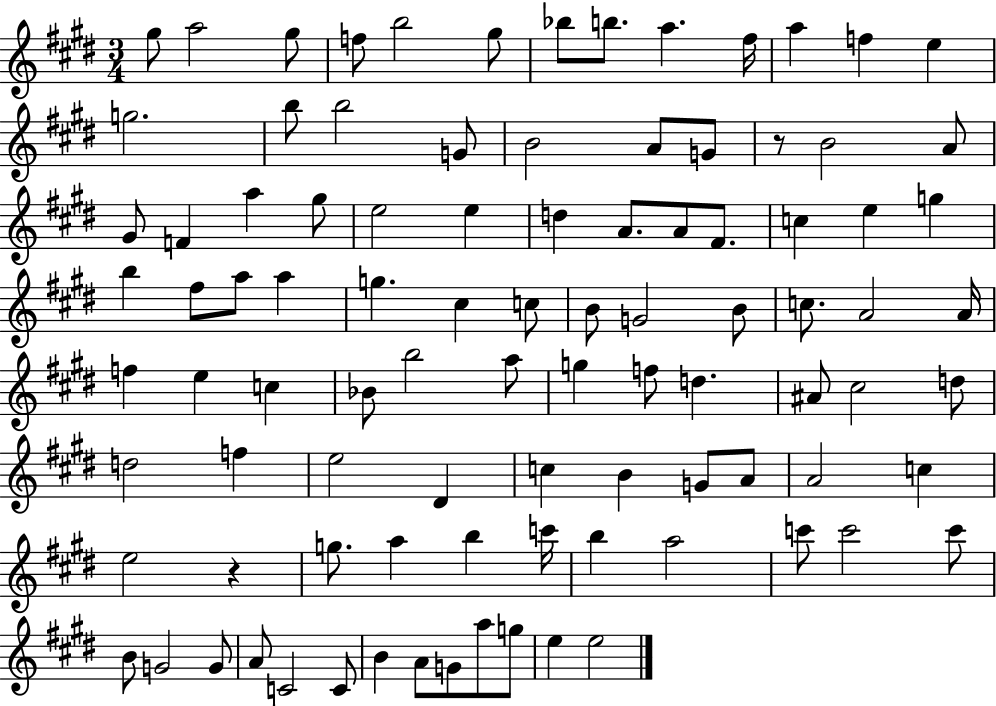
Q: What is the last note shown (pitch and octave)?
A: E5